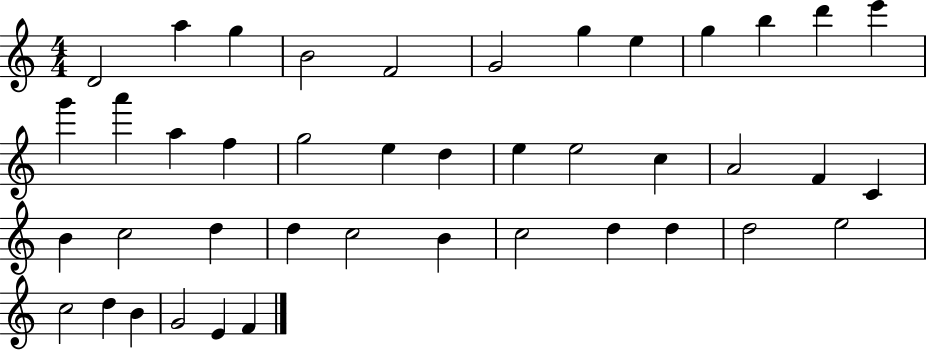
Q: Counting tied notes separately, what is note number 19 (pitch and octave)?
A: D5